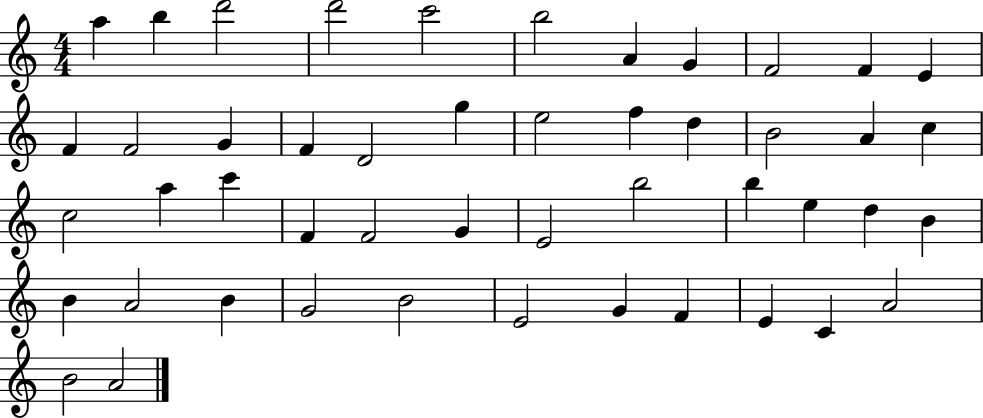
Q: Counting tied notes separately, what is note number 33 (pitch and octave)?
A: E5